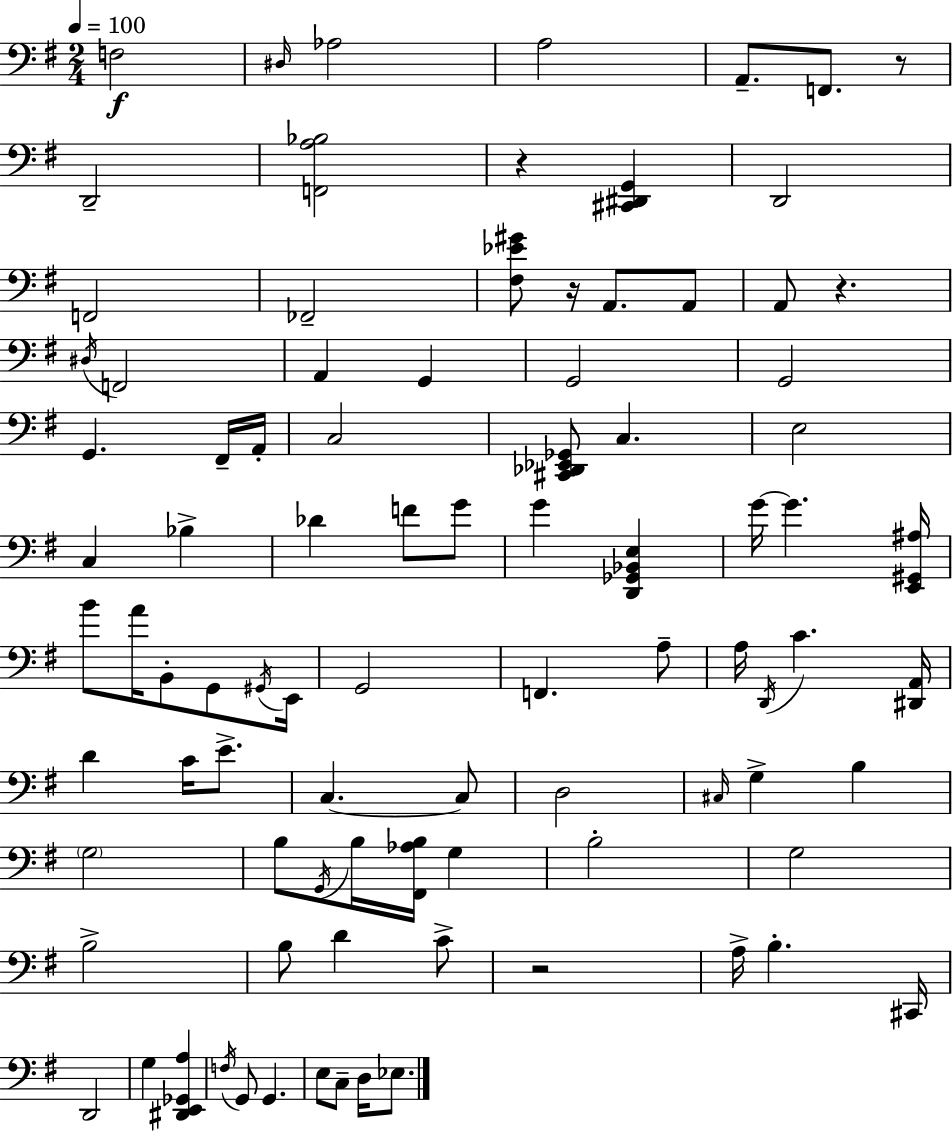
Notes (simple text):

F3/h {D#3/s} Ab3/h A3/h A2/e. F2/e. R/e D2/h [F2,A3,Bb3]/h R/q [C#2,D#2,G2]/q D2/h F2/h Fb2/h [F#3,Eb4,G#4]/e R/s A2/e. A2/e A2/e R/q. {D#3/s} F2/h A2/q G2/q G2/h G2/h G2/q. F#2/s A2/s C3/h [C#2,Db2,Eb2,Gb2]/e C3/q. E3/h C3/q Bb3/q Db4/q F4/e G4/e G4/q [D2,Gb2,Bb2,E3]/q G4/s G4/q. [E2,G#2,A#3]/s B4/e A4/s B2/e G2/e {G#2/s} E2/s G2/h F2/q. A3/e A3/s {D2/s} C4/q. [D#2,A2]/s D4/q C4/s E4/e. C3/q. C3/e D3/h {C#3/s} G3/q B3/q G3/h B3/e {G2/s} B3/s [F#2,Ab3,B3]/s G3/q B3/h G3/h B3/h B3/e D4/q C4/e R/h A3/s B3/q. C#2/s D2/h G3/q [D#2,E2,Gb2,A3]/q {F3/s} G2/e G2/q. E3/e C3/e D3/s Eb3/e.